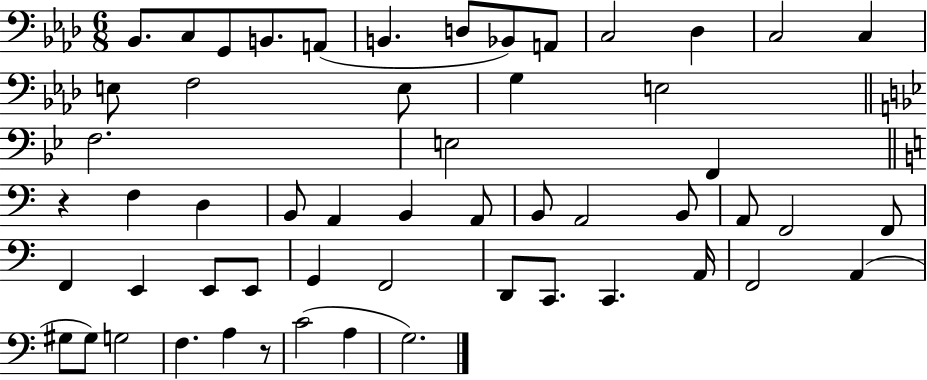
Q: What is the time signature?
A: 6/8